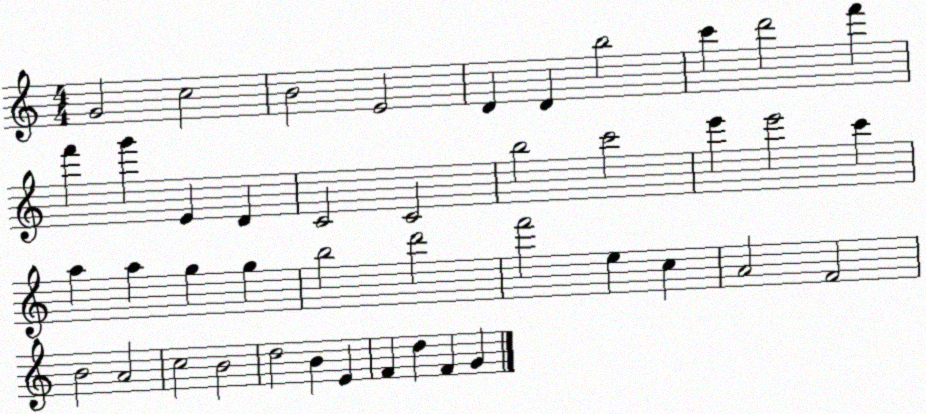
X:1
T:
M:4/4
L:1/8
K:C
G4 c4 | B4 E4 | D2 D2 b4 | c'2 d'4 f'2 |
f'2 g'2 E2 D2 | C4 C4 | b4 c'4 | e'2 e'4 c'2 |
a2 a2 g2 g2 | b4 d'4 | f'4 e2 c2 | A4 F4 |
B4 A4 | c4 B4 | d4 B2 E2 | F2 d2 F2 G2 |]